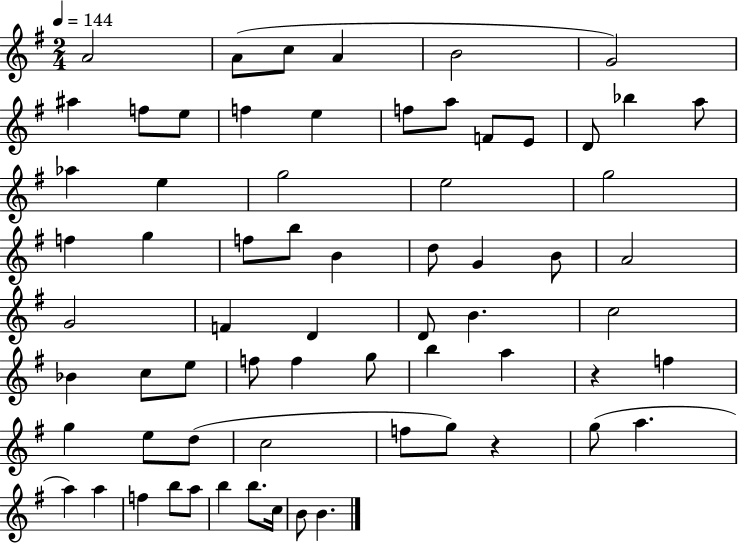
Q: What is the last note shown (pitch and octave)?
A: B4